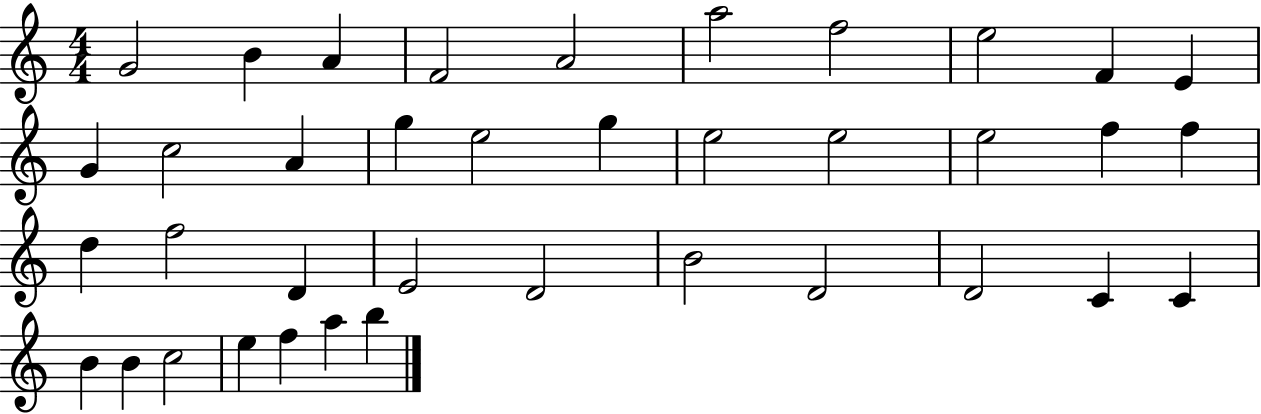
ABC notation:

X:1
T:
M:4/4
L:1/8
K:C
G4 B2 A2 | F4 A4 | a4 f4 | e4 F2 E2 |
G2 c4 A2 | g2 e4 g2 | e4 e4 | e4 f2 f2 |
d2 f4 D2 | E4 D4 | B4 D4 | D4 C2 C2 |
B2 B2 c4 | e2 f2 a2 b2 |]